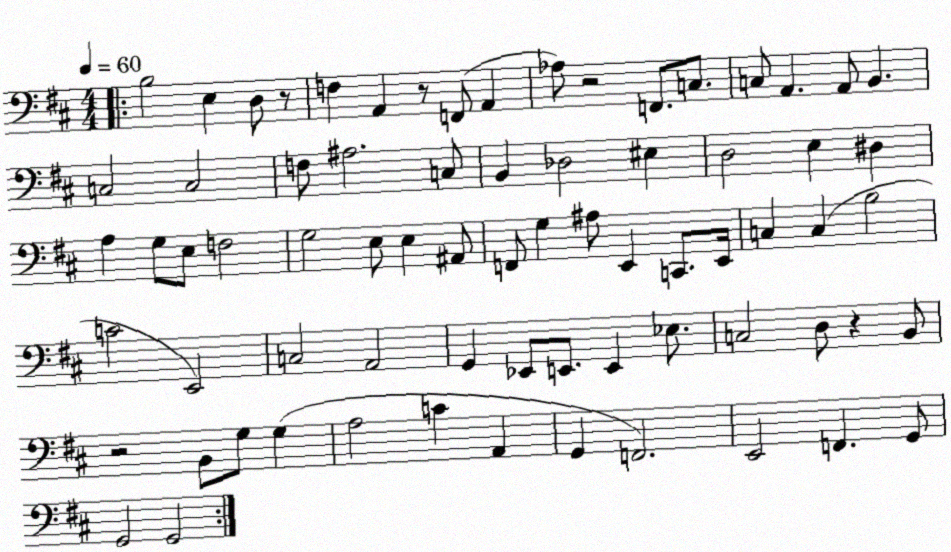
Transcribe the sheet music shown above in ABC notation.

X:1
T:
M:4/4
L:1/8
Q:1/4=60
K:D clef=bass
|: B,4 E,2 D, z | =F,2 A,,2 z (=F,, A,,2 | _A,) z4 =F,,3/2 =C,3/2 | =C, A,,3 A,, B,,3 |
=C,4 =C,4 | =F, ^A,6 =C, | B,,2 _D,4 ^E,2 | D,4 E,2 ^D,2 |
A,2 G, E, =F,4 | G,4 E, E,2 ^A,, | =F,, G,2 ^A, E,,2 =C,,3/2 E,,/2 | =C,2 (=C,2 B,4 |
=C4 E,,4) | =C,4 A,,4 | G,,2 _E,, =E,,3/2 =E,,2 _E,3/2 | =C,4 D, z2 B,, |
z4 B,, G, (G,2 | A,4 =C2 A,,2 | G,,2 =F,,6) | E,,4 =F,,3 G,, |
G,,4 G,,4 :|